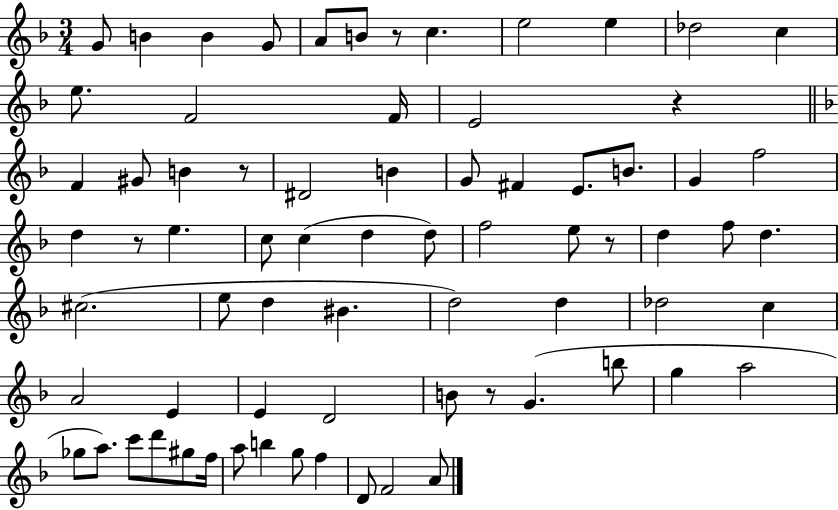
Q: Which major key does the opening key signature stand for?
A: F major